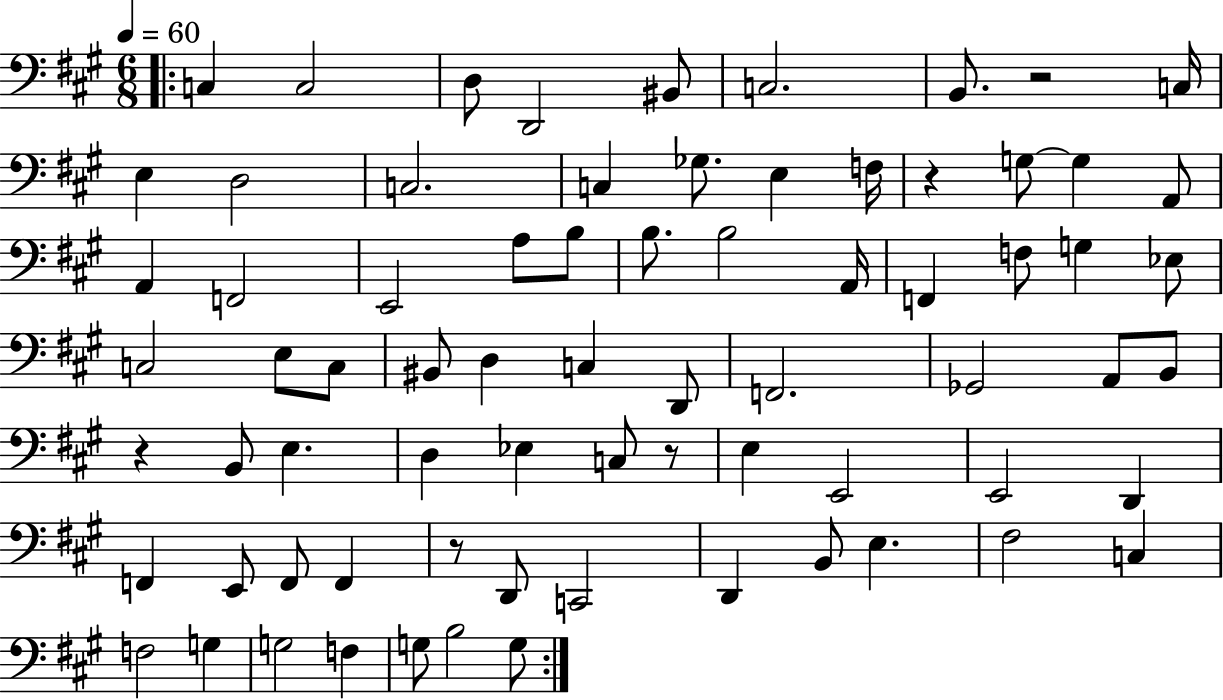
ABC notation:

X:1
T:
M:6/8
L:1/8
Q:1/4=60
K:A clef=bass
|: =C,2 =C,4 | D, D,,4 ^B,, | =C,6 | B,,3/2 z4 =C,/2 |
E,2 D,4 | =C,6 | =C,2 _G,3/2 E,2 =F,/2 | z2 =G,- =G,2 A,, |
A,,2 =F,,4 | E,,4 A, B, | B,3/2 B,4 A,,/2 | =F,,2 =F, =G,2 _E, |
=C,4 E, =C, | ^B,, D,2 =C,2 D,, | =F,,6 | _G,,4 A,, B,, |
z2 B,, E,3 | D,2 _E,2 =C, z | E,2 E,,4 | E,,4 D,,2 |
=F,,2 E,, =F,, =F,,2 | z D,, =C,,4 | D,,2 B,, E,3 | F,4 =C,2 |
=F,4 =G,2 | =G,4 =F,2 | =G, B,4 =G, :|